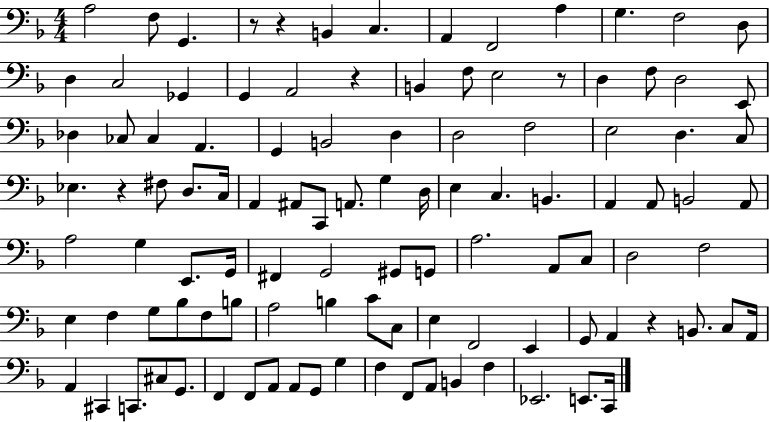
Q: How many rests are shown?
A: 6